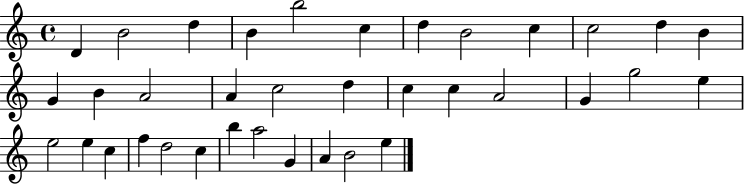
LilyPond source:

{
  \clef treble
  \time 4/4
  \defaultTimeSignature
  \key c \major
  d'4 b'2 d''4 | b'4 b''2 c''4 | d''4 b'2 c''4 | c''2 d''4 b'4 | \break g'4 b'4 a'2 | a'4 c''2 d''4 | c''4 c''4 a'2 | g'4 g''2 e''4 | \break e''2 e''4 c''4 | f''4 d''2 c''4 | b''4 a''2 g'4 | a'4 b'2 e''4 | \break \bar "|."
}